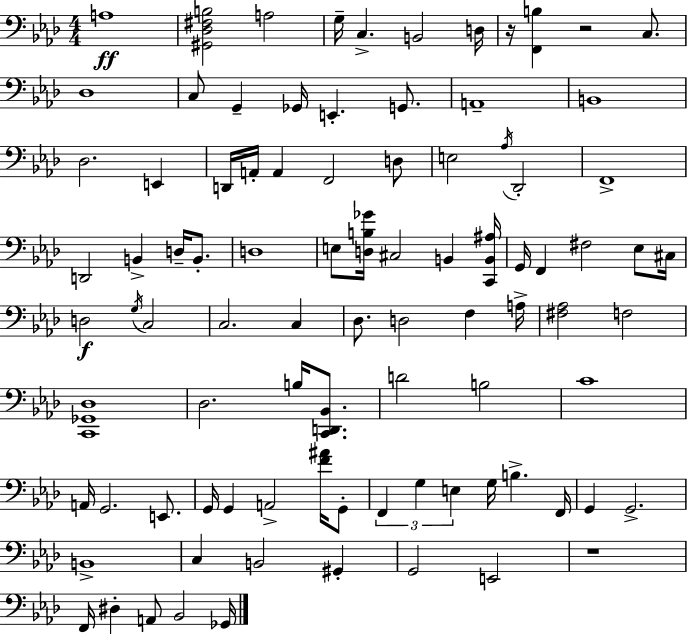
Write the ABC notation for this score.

X:1
T:
M:4/4
L:1/8
K:Fm clef=bass
!ff!=A,8 | [^G,,D,^F,=B,]4 =A,4 | !tenuto!G,/2 !accent!C,3 =B,,4 =D,/2 | z/2 [F,,=B,]2 z4 C,3/2 |
D,8 | C, !tenuto!G,,2 _G,,/2 .=E,,3 =G,,3/2 | !tenuto!=A,,8 | =B,,8 |
D,6 =E,,2 | =D,,/2 .=A,,/2 =A,,2 F,,4 =D, | =E,4 {/A,/2} .D,,4 | !accent!F,,8 |
=D,,4 !accent!=B,,2 !tenuto!=D,/2 .=B,,3/2 | =D,8 | =E, [=D,=B,_G]/2 ^C,4 =B,,2 [=C,,=B,,^A,]/2 | G,,/2 F,,2 ^F,4 E, ^C,/2 |
!f!=D,4 {/G,/2} C,4 | C,6 C,2 | D,3/2 =D,4 F,2 !accent!=A,/2 | [^F,A,]4 =F,4 |
[C,,_G,,D,]8 | D,6 =B,/2 [C,,=D,,_B,,]3/2 | =D4 =B,4 | C8 |
=A,,/2 G,,6 =E,,3/2 | G,,/2 G,,2 !accent!=A,,4 [F^A]/2 .G,, | (3F,,2 G,2 =E,2 G,/2 !accent!=B,3 F,,/2 | G,,2 !accent!G,,6 |
!accent!=B,,8 | C,2 =B,,4 .^G,,2 | G,,4 =E,,4 | z8 |
F,,/2 .^D,2 =A,, B,,4 _G,,/2 |]